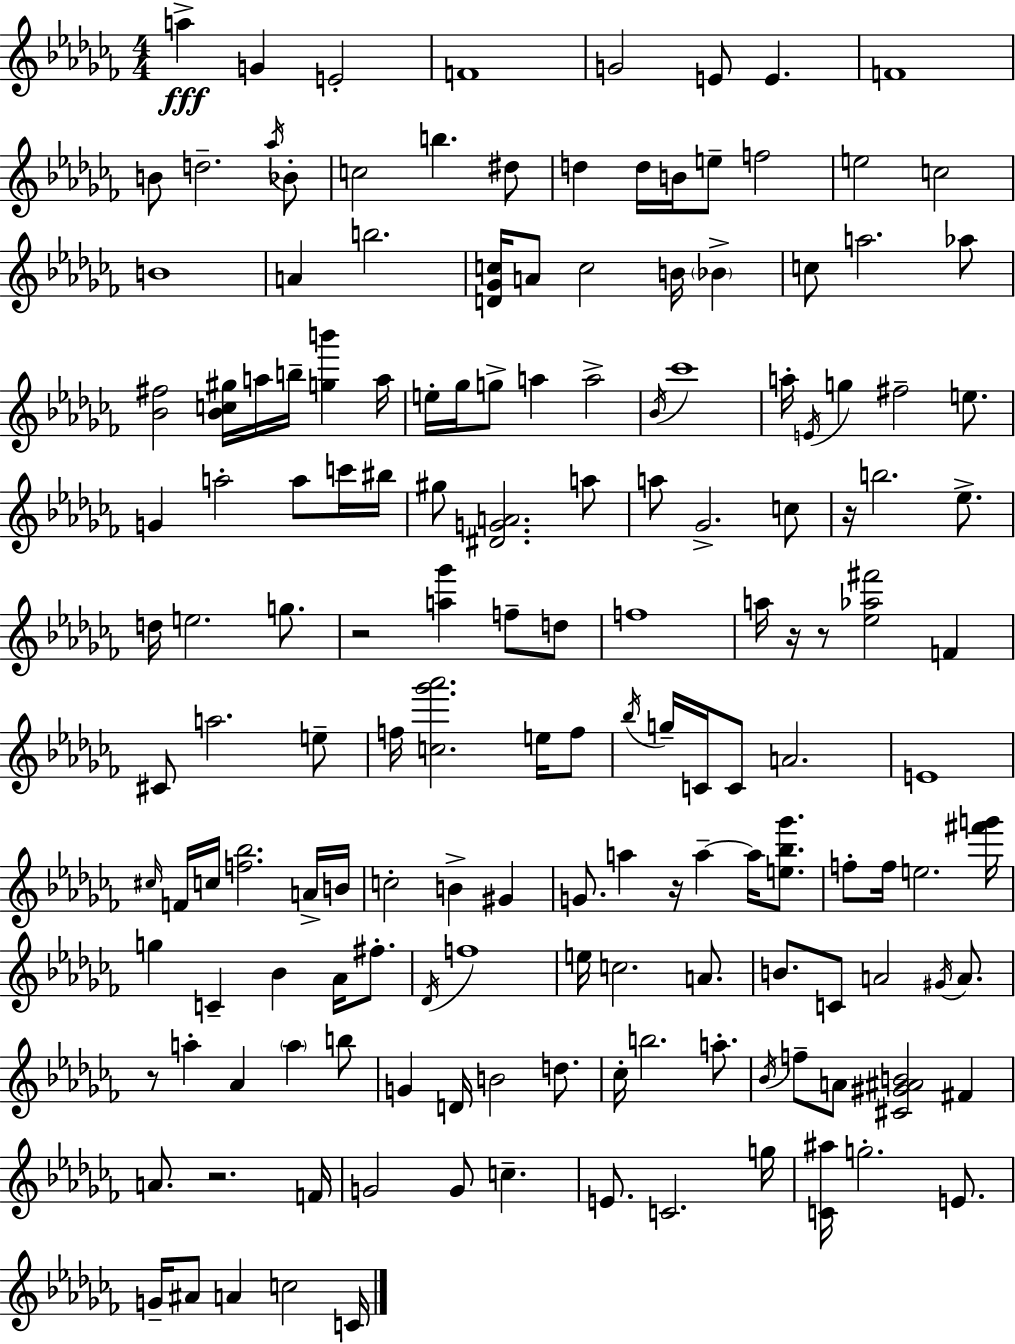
A5/q G4/q E4/h F4/w G4/h E4/e E4/q. F4/w B4/e D5/h. {Ab5/s} Bb4/e C5/h B5/q. D#5/e D5/q D5/s B4/s E5/e F5/h E5/h C5/h B4/w A4/q B5/h. [D4,Gb4,C5]/s A4/e C5/h B4/s Bb4/q C5/e A5/h. Ab5/e [Bb4,F#5]/h [Bb4,C5,G#5]/s A5/s B5/s [G5,B6]/q A5/s E5/s Gb5/s G5/e A5/q A5/h {Bb4/s} Cb6/w A5/s {E4/s} G5/q F#5/h E5/e. G4/q A5/h A5/e C6/s B#5/s G#5/e [D#4,G4,A4]/h. A5/e A5/e Gb4/h. C5/e R/s B5/h. Eb5/e. D5/s E5/h. G5/e. R/h [A5,Gb6]/q F5/e D5/e F5/w A5/s R/s R/e [Eb5,Ab5,F#6]/h F4/q C#4/e A5/h. E5/e F5/s [C5,Gb6,Ab6]/h. E5/s F5/e {Bb5/s} G5/s C4/s C4/e A4/h. E4/w {C#5/s} F4/s C5/s [F5,Bb5]/h. A4/s B4/s C5/h B4/q G#4/q G4/e. A5/q R/s A5/q A5/s [E5,Bb5,Gb6]/e. F5/e F5/s E5/h. [F#6,G6]/s G5/q C4/q Bb4/q Ab4/s F#5/e. {Db4/s} F5/w E5/s C5/h. A4/e. B4/e. C4/e A4/h {G#4/s} A4/e. R/e A5/q Ab4/q A5/q B5/e G4/q D4/s B4/h D5/e. Cb5/s B5/h. A5/e. {Bb4/s} F5/e A4/e [C#4,G#4,A#4,B4]/h F#4/q A4/e. R/h. F4/s G4/h G4/e C5/q. E4/e. C4/h. G5/s [C4,A#5]/s G5/h. E4/e. G4/s A#4/e A4/q C5/h C4/s